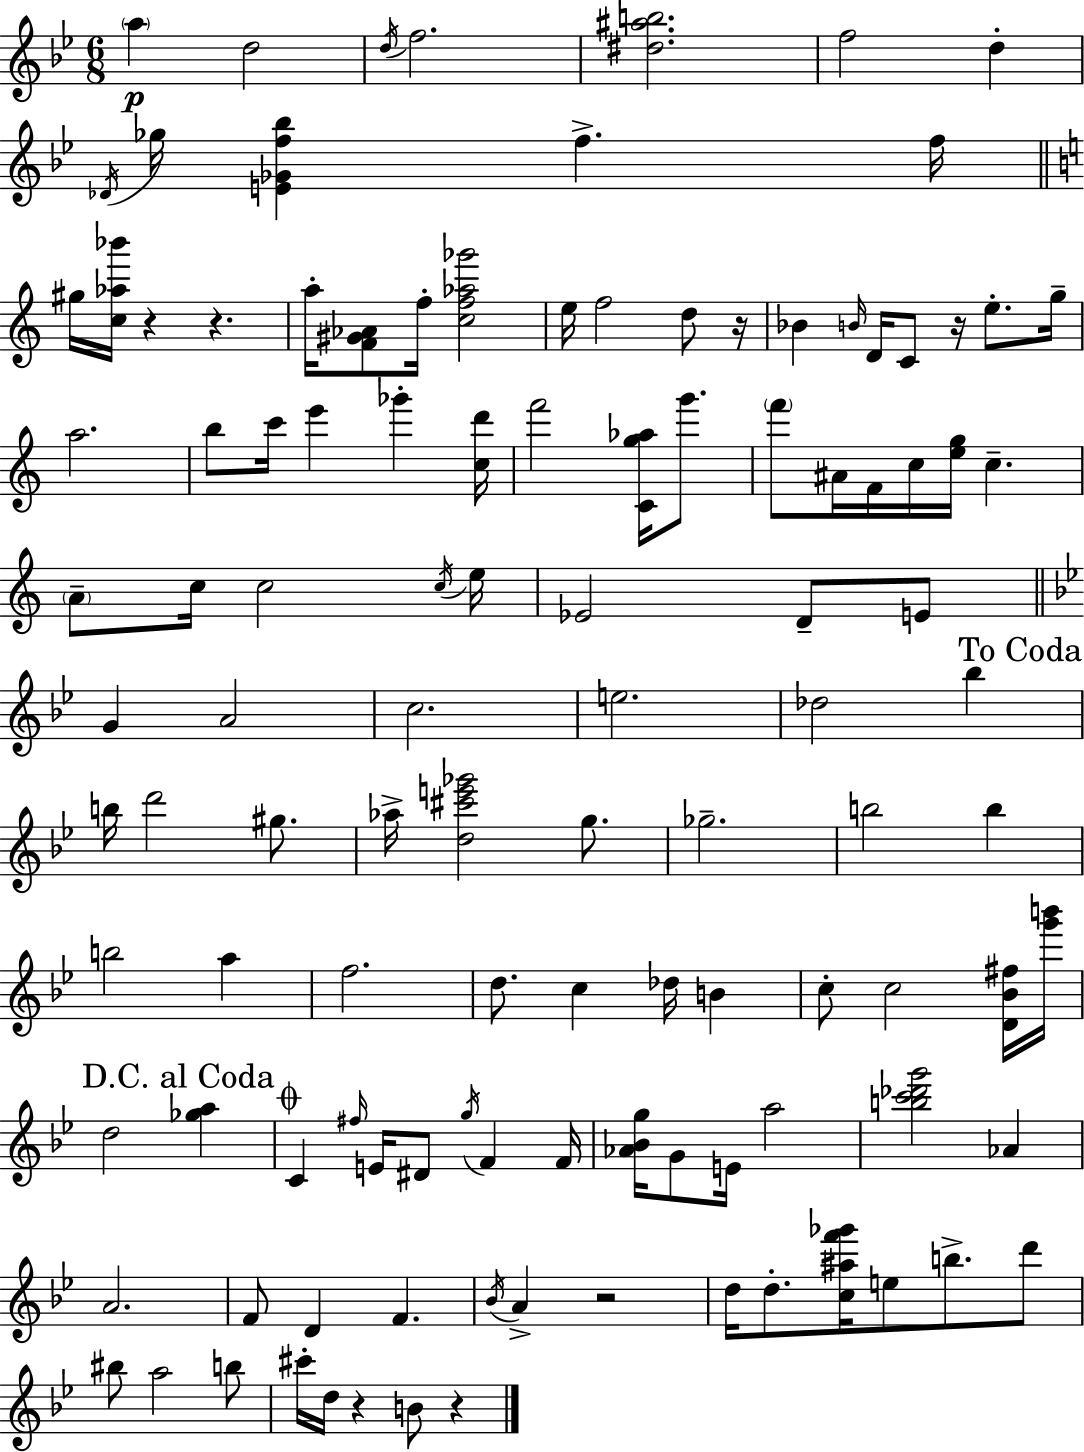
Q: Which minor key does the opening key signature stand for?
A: G minor